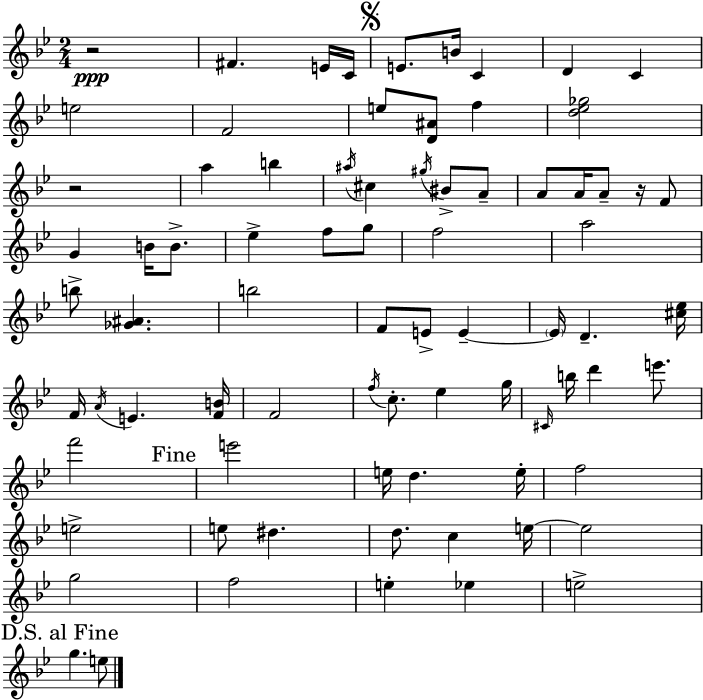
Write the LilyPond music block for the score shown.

{
  \clef treble
  \numericTimeSignature
  \time 2/4
  \key g \minor
  r2\ppp | fis'4. e'16 c'16 | \mark \markup { \musicglyph "scripts.segno" } e'8. b'16 c'4 | d'4 c'4 | \break e''2 | f'2 | e''8 <d' ais'>8 f''4 | <d'' ees'' ges''>2 | \break r2 | a''4 b''4 | \acciaccatura { ais''16 } cis''4 \acciaccatura { gis''16 } bis'8-> a'8-- | a'8 a'16 a'8-- r16 f'8 | \break g'4 b'16 b'8.-> | ees''4-> f''8 g''8 | f''2 | a''2 | \break b''8-> <ges' ais'>4. | b''2 | f'8 e'8-> e'4--~ | \parenthesize e'16 d'4.-- <cis'' ees''>16 | \break f'16 \acciaccatura { a'16 } e'4. <f' b'>16 | f'2 | \acciaccatura { f''16 } c''8.-. ees''4 g''16 | \grace { cis'16 } b''16 d'''4 e'''8. | \break f'''2 | \once \override Score.RehearsalMark.break-visibility = #begin-of-line-invisible \once \override Score.RehearsalMark.self-alignment-X = #RIGHT \mark "Fine" e'''2 | e''16 d''4. e''16-. | f''2 | \break e''2-> | e''8 dis''4. | d''8. c''4 e''16~ | e''2 | \break g''2 | f''2 | e''4-. ees''4 | e''2-> | \break g''4. e''8 | \once \override Score.RehearsalMark.break-visibility = #begin-of-line-invisible \once \override Score.RehearsalMark.self-alignment-X = #RIGHT \mark "D.S. al Fine" \bar "|."
}